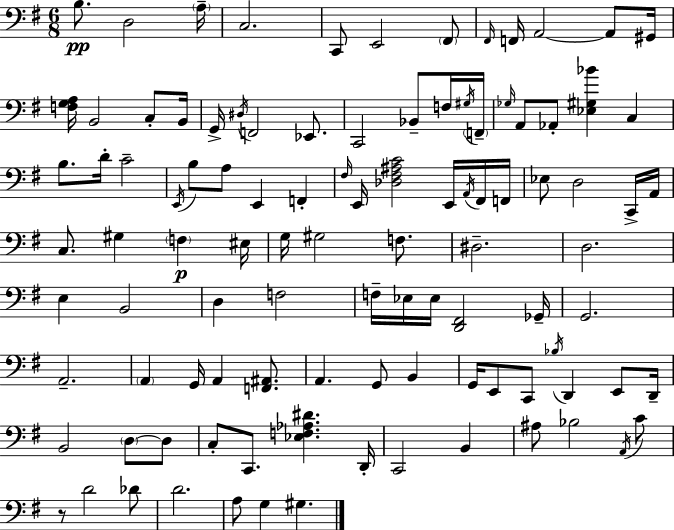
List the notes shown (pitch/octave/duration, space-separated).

B3/e. D3/h A3/s C3/h. C2/e E2/h F#2/e {F#2/s} F2/s A2/h A2/e G#2/s [F3,G3,A3]/s B2/h C3/e B2/s G2/s {D#3/s} F2/h Eb2/e. C2/h Bb2/e F3/s {G#3/s} F2/s {Gb3/s} A2/e Ab2/e [Eb3,G#3,Bb4]/q C3/q B3/e. D4/s C4/h {E2/s} B3/e A3/e E2/q F2/q {F#3/s} E2/s [Db3,F#3,A#3,C4]/h E2/s {A2/s} F#2/s F2/s Eb3/e D3/h C2/s A2/s C3/e. G#3/q F3/q E#3/s G3/s G#3/h F3/e. D#3/h. D3/h. E3/q B2/h D3/q F3/h F3/s Eb3/s Eb3/s [D2,F#2]/h Gb2/s G2/h. A2/h. A2/q G2/s A2/q [F2,A#2]/e. A2/q. G2/e B2/q G2/s E2/e C2/e {Bb3/s} D2/q E2/e D2/s B2/h D3/e D3/e C3/e C2/e. [Eb3,F3,Ab3,D#4]/q. D2/s C2/h B2/q A#3/e Bb3/h {A2/s} C4/e R/e D4/h Db4/e D4/h. A3/e G3/q G#3/q.